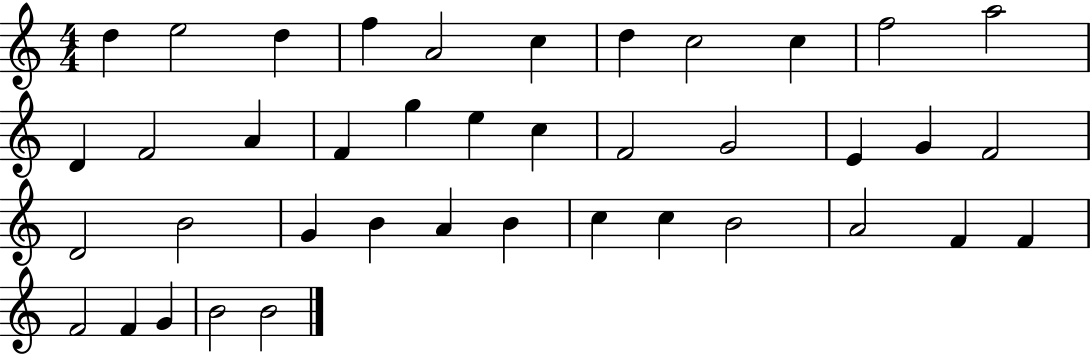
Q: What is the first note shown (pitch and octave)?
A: D5